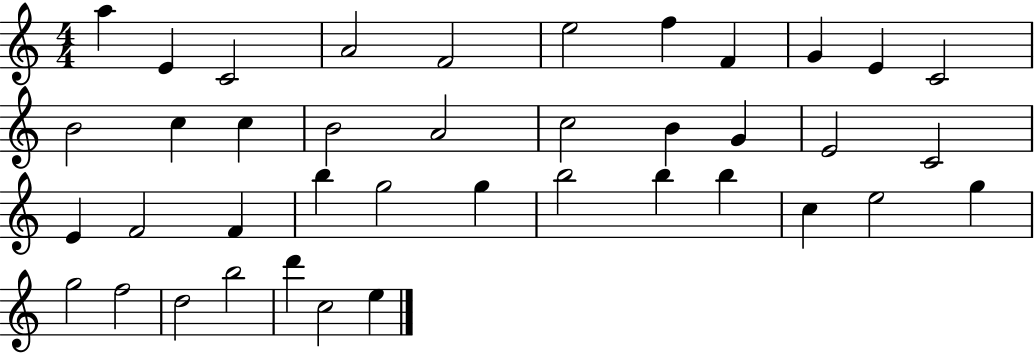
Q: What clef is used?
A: treble